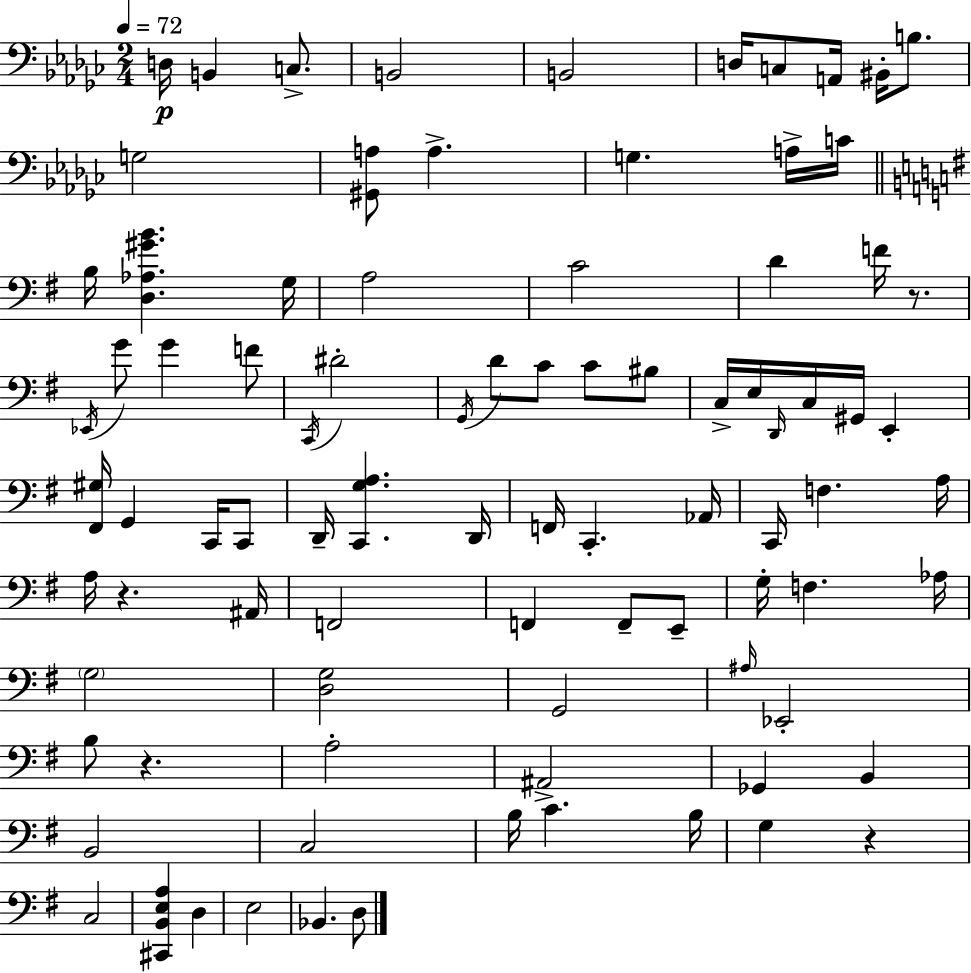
X:1
T:
M:2/4
L:1/8
Q:1/4=72
K:Ebm clef=bass
!p!=D,/2 =B,,2 !accent!=C,3/2 | =B,,4 | =B,,4 | =D,/2 =C, =A,,/2 .^B,,/2 =B,3/2 |
=G,4 | [^G,,=A,] !accent!=A,3 | =G,3 !accent!=A,/2 =C/2 ||
K:Em clef=bass
B,/2 [D,_A,^GB]3 =G,/2 | A,4 | C4 | D2 =F/2 z3/2 |
{/_E,,/2} G G2 =F | {/C,,/2} .^D4 | {/G,,/2} D C C ^B, | !accent!C,/2 E,/2 {D,,/2} C,/2 ^G,,/2 .E,,2 |
[F,,^G,]/2 =G,,2 C,,/2 C,, | !tenuto!D,,/2 [C,,G,A,]3 D,,/2 | =F,,/2 .C,,3 _A,,/2 | C,,/2 =F,3 A,/2 |
A,/2 z3 ^A,,/2 | =F,,4 | =F,,2 !tenuto!=F,, !tenuto!E,, | .G,/2 =F,3 _A,/2 |
G,4 | [D,G,]4 | G,,4 | {^A,/2} ._E,,4 |
B, z3 | .A,4 | !accent!^A,,4 | _G,,2 B,,2 |
B,,4 | C,4 | B,/2 C3 B,/2 | G,2 z2 |
C,4 | [^C,,B,,E,A,]2 D,2 | E,4 | _B,,3 D, |]